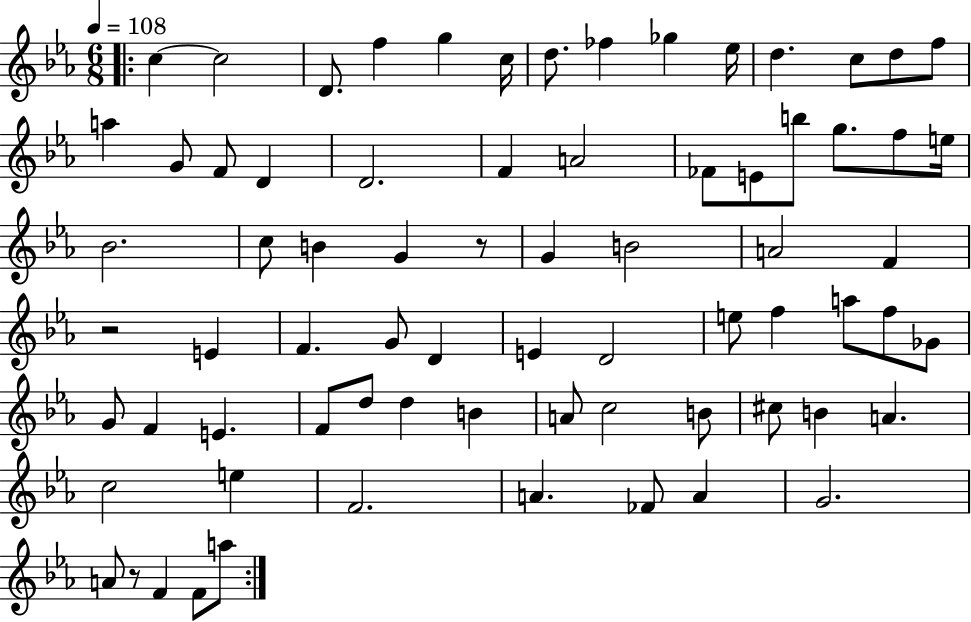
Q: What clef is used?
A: treble